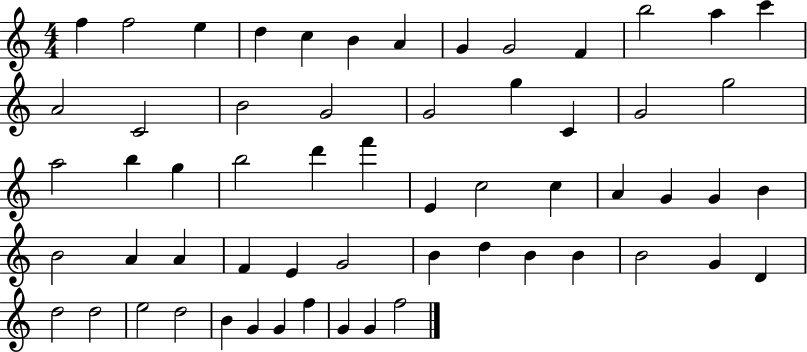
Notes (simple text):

F5/q F5/h E5/q D5/q C5/q B4/q A4/q G4/q G4/h F4/q B5/h A5/q C6/q A4/h C4/h B4/h G4/h G4/h G5/q C4/q G4/h G5/h A5/h B5/q G5/q B5/h D6/q F6/q E4/q C5/h C5/q A4/q G4/q G4/q B4/q B4/h A4/q A4/q F4/q E4/q G4/h B4/q D5/q B4/q B4/q B4/h G4/q D4/q D5/h D5/h E5/h D5/h B4/q G4/q G4/q F5/q G4/q G4/q F5/h